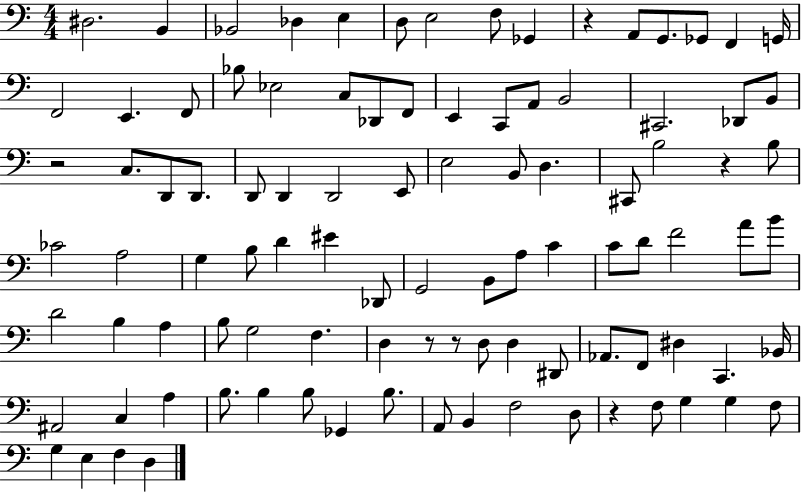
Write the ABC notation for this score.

X:1
T:
M:4/4
L:1/8
K:C clef=bass
^D,6 B,,2 | _B,,4 _D,2 E,2 | D, E,4 F, _G,,2 | z2 A,, G,,3/2 _G,, F,,2 =G,,/2 |
F,,4 E,,3 F,, | _B, _E,4 C, _D,, F,, | E,,2 C,, A,, B,,4 | ^C,,6 _D,, B,, |
z4 C,3/2 D,, D,,3/2 | D,, D,,2 D,,4 E,, | E,4 B,, D,3 | ^C,, B,4 z2 B, |
_C4 A,4 | G,2 B, D2 ^E2 _D,, | G,,4 B,, A, C2 | C D F4 A B |
D4 B,2 A,2 | B, G,4 F,3 | D,2 z z D, D,2 ^D,, | _A,,3/2 F,, ^D,2 C,,3 _B,,/2 |
^A,,4 C,2 =A,2 | B,3/2 B,2 B, _G,,2 B,3/2 | A,, B,,2 F,4 D, | z2 F, G,2 G,2 F, |
G,2 E,2 F,2 D,2 |]